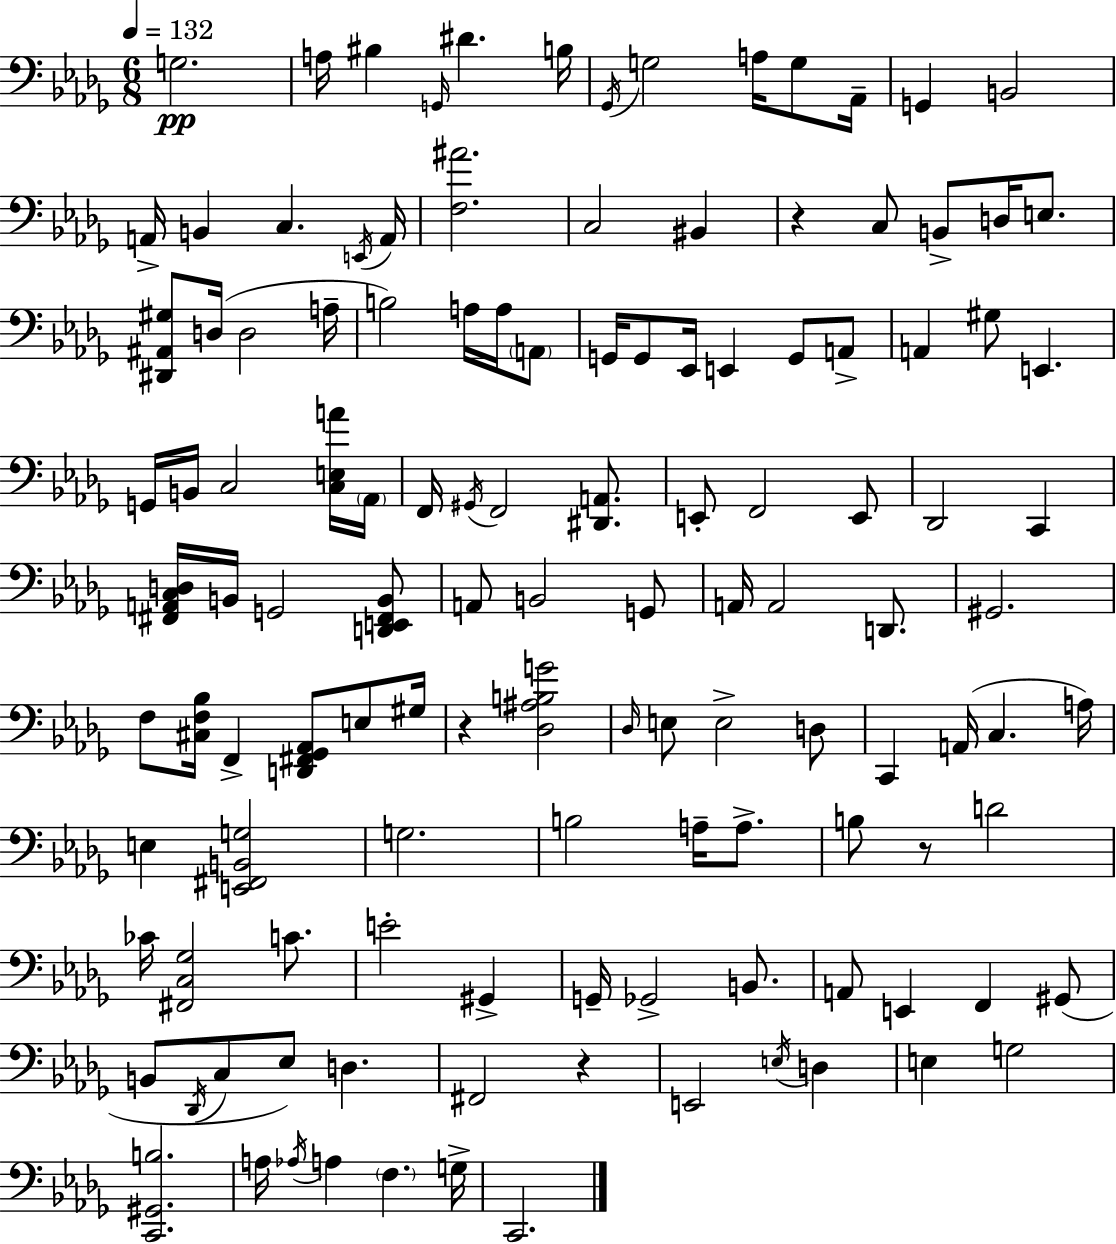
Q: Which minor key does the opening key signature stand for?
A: Bb minor